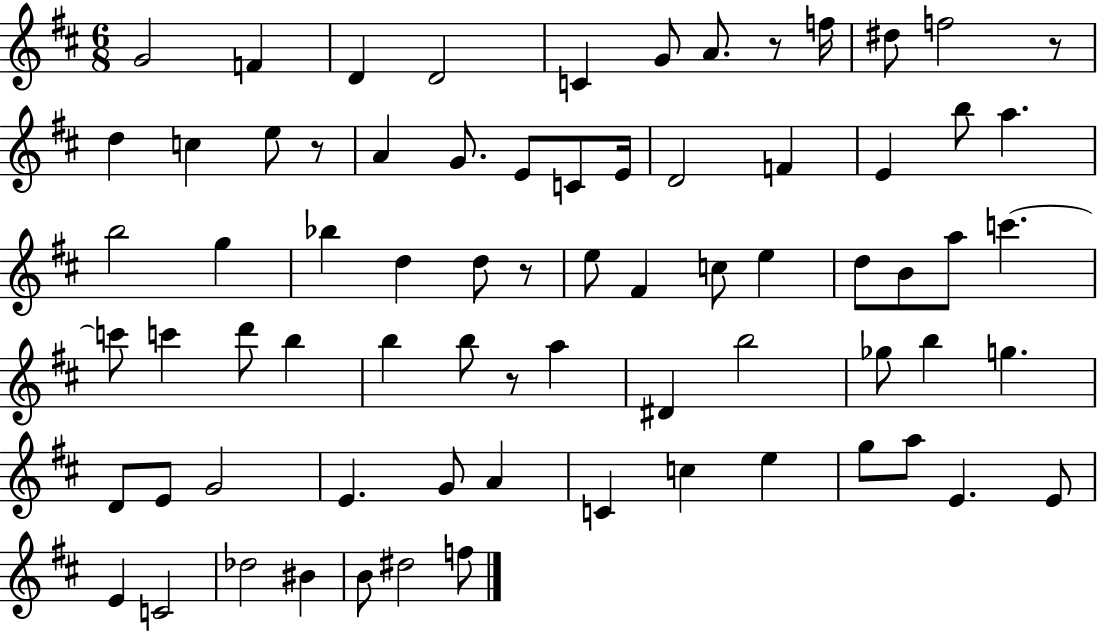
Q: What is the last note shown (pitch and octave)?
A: F5